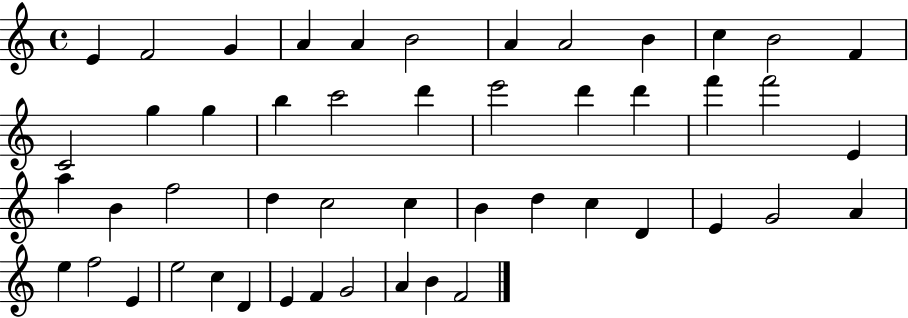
{
  \clef treble
  \time 4/4
  \defaultTimeSignature
  \key c \major
  e'4 f'2 g'4 | a'4 a'4 b'2 | a'4 a'2 b'4 | c''4 b'2 f'4 | \break c'2 g''4 g''4 | b''4 c'''2 d'''4 | e'''2 d'''4 d'''4 | f'''4 f'''2 e'4 | \break a''4 b'4 f''2 | d''4 c''2 c''4 | b'4 d''4 c''4 d'4 | e'4 g'2 a'4 | \break e''4 f''2 e'4 | e''2 c''4 d'4 | e'4 f'4 g'2 | a'4 b'4 f'2 | \break \bar "|."
}